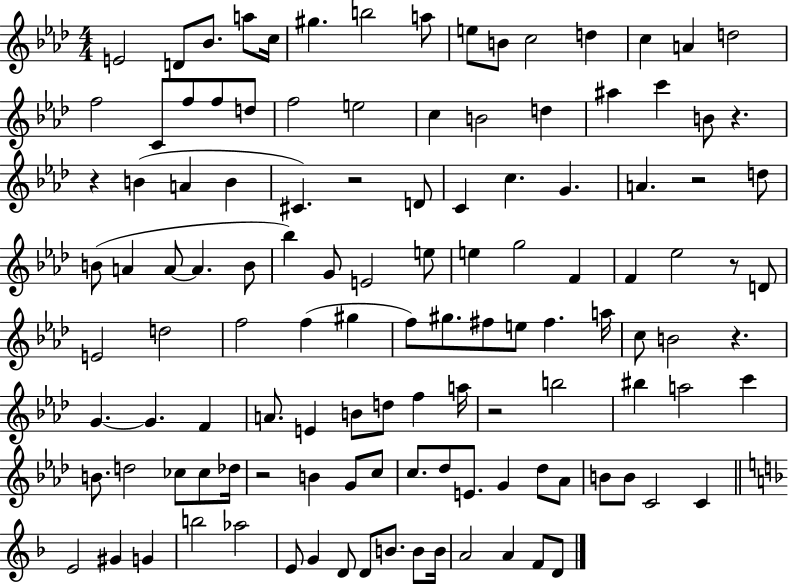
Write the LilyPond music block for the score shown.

{
  \clef treble
  \numericTimeSignature
  \time 4/4
  \key aes \major
  e'2 d'8 bes'8. a''8 c''16 | gis''4. b''2 a''8 | e''8 b'8 c''2 d''4 | c''4 a'4 d''2 | \break f''2 c'8 f''8 f''8 d''8 | f''2 e''2 | c''4 b'2 d''4 | ais''4 c'''4 b'8 r4. | \break r4 b'4( a'4 b'4 | cis'4.) r2 d'8 | c'4 c''4. g'4. | a'4. r2 d''8 | \break b'8( a'4 a'8~ a'4. b'8 | bes''4) g'8 e'2 e''8 | e''4 g''2 f'4 | f'4 ees''2 r8 d'8 | \break e'2 d''2 | f''2 f''4( gis''4 | f''8) gis''8. fis''8 e''8 fis''4. a''16 | c''8 b'2 r4. | \break g'4.~ g'4. f'4 | a'8. e'4 b'8 d''8 f''4 a''16 | r2 b''2 | bis''4 a''2 c'''4 | \break b'8. d''2 ces''8 ces''8 des''16 | r2 b'4 g'8 c''8 | c''8. des''8 e'8. g'4 des''8 aes'8 | b'8 b'8 c'2 c'4 | \break \bar "||" \break \key f \major e'2 gis'4 g'4 | b''2 aes''2 | e'8 g'4 d'8 d'8 b'8. b'8 b'16 | a'2 a'4 f'8 d'8 | \break \bar "|."
}